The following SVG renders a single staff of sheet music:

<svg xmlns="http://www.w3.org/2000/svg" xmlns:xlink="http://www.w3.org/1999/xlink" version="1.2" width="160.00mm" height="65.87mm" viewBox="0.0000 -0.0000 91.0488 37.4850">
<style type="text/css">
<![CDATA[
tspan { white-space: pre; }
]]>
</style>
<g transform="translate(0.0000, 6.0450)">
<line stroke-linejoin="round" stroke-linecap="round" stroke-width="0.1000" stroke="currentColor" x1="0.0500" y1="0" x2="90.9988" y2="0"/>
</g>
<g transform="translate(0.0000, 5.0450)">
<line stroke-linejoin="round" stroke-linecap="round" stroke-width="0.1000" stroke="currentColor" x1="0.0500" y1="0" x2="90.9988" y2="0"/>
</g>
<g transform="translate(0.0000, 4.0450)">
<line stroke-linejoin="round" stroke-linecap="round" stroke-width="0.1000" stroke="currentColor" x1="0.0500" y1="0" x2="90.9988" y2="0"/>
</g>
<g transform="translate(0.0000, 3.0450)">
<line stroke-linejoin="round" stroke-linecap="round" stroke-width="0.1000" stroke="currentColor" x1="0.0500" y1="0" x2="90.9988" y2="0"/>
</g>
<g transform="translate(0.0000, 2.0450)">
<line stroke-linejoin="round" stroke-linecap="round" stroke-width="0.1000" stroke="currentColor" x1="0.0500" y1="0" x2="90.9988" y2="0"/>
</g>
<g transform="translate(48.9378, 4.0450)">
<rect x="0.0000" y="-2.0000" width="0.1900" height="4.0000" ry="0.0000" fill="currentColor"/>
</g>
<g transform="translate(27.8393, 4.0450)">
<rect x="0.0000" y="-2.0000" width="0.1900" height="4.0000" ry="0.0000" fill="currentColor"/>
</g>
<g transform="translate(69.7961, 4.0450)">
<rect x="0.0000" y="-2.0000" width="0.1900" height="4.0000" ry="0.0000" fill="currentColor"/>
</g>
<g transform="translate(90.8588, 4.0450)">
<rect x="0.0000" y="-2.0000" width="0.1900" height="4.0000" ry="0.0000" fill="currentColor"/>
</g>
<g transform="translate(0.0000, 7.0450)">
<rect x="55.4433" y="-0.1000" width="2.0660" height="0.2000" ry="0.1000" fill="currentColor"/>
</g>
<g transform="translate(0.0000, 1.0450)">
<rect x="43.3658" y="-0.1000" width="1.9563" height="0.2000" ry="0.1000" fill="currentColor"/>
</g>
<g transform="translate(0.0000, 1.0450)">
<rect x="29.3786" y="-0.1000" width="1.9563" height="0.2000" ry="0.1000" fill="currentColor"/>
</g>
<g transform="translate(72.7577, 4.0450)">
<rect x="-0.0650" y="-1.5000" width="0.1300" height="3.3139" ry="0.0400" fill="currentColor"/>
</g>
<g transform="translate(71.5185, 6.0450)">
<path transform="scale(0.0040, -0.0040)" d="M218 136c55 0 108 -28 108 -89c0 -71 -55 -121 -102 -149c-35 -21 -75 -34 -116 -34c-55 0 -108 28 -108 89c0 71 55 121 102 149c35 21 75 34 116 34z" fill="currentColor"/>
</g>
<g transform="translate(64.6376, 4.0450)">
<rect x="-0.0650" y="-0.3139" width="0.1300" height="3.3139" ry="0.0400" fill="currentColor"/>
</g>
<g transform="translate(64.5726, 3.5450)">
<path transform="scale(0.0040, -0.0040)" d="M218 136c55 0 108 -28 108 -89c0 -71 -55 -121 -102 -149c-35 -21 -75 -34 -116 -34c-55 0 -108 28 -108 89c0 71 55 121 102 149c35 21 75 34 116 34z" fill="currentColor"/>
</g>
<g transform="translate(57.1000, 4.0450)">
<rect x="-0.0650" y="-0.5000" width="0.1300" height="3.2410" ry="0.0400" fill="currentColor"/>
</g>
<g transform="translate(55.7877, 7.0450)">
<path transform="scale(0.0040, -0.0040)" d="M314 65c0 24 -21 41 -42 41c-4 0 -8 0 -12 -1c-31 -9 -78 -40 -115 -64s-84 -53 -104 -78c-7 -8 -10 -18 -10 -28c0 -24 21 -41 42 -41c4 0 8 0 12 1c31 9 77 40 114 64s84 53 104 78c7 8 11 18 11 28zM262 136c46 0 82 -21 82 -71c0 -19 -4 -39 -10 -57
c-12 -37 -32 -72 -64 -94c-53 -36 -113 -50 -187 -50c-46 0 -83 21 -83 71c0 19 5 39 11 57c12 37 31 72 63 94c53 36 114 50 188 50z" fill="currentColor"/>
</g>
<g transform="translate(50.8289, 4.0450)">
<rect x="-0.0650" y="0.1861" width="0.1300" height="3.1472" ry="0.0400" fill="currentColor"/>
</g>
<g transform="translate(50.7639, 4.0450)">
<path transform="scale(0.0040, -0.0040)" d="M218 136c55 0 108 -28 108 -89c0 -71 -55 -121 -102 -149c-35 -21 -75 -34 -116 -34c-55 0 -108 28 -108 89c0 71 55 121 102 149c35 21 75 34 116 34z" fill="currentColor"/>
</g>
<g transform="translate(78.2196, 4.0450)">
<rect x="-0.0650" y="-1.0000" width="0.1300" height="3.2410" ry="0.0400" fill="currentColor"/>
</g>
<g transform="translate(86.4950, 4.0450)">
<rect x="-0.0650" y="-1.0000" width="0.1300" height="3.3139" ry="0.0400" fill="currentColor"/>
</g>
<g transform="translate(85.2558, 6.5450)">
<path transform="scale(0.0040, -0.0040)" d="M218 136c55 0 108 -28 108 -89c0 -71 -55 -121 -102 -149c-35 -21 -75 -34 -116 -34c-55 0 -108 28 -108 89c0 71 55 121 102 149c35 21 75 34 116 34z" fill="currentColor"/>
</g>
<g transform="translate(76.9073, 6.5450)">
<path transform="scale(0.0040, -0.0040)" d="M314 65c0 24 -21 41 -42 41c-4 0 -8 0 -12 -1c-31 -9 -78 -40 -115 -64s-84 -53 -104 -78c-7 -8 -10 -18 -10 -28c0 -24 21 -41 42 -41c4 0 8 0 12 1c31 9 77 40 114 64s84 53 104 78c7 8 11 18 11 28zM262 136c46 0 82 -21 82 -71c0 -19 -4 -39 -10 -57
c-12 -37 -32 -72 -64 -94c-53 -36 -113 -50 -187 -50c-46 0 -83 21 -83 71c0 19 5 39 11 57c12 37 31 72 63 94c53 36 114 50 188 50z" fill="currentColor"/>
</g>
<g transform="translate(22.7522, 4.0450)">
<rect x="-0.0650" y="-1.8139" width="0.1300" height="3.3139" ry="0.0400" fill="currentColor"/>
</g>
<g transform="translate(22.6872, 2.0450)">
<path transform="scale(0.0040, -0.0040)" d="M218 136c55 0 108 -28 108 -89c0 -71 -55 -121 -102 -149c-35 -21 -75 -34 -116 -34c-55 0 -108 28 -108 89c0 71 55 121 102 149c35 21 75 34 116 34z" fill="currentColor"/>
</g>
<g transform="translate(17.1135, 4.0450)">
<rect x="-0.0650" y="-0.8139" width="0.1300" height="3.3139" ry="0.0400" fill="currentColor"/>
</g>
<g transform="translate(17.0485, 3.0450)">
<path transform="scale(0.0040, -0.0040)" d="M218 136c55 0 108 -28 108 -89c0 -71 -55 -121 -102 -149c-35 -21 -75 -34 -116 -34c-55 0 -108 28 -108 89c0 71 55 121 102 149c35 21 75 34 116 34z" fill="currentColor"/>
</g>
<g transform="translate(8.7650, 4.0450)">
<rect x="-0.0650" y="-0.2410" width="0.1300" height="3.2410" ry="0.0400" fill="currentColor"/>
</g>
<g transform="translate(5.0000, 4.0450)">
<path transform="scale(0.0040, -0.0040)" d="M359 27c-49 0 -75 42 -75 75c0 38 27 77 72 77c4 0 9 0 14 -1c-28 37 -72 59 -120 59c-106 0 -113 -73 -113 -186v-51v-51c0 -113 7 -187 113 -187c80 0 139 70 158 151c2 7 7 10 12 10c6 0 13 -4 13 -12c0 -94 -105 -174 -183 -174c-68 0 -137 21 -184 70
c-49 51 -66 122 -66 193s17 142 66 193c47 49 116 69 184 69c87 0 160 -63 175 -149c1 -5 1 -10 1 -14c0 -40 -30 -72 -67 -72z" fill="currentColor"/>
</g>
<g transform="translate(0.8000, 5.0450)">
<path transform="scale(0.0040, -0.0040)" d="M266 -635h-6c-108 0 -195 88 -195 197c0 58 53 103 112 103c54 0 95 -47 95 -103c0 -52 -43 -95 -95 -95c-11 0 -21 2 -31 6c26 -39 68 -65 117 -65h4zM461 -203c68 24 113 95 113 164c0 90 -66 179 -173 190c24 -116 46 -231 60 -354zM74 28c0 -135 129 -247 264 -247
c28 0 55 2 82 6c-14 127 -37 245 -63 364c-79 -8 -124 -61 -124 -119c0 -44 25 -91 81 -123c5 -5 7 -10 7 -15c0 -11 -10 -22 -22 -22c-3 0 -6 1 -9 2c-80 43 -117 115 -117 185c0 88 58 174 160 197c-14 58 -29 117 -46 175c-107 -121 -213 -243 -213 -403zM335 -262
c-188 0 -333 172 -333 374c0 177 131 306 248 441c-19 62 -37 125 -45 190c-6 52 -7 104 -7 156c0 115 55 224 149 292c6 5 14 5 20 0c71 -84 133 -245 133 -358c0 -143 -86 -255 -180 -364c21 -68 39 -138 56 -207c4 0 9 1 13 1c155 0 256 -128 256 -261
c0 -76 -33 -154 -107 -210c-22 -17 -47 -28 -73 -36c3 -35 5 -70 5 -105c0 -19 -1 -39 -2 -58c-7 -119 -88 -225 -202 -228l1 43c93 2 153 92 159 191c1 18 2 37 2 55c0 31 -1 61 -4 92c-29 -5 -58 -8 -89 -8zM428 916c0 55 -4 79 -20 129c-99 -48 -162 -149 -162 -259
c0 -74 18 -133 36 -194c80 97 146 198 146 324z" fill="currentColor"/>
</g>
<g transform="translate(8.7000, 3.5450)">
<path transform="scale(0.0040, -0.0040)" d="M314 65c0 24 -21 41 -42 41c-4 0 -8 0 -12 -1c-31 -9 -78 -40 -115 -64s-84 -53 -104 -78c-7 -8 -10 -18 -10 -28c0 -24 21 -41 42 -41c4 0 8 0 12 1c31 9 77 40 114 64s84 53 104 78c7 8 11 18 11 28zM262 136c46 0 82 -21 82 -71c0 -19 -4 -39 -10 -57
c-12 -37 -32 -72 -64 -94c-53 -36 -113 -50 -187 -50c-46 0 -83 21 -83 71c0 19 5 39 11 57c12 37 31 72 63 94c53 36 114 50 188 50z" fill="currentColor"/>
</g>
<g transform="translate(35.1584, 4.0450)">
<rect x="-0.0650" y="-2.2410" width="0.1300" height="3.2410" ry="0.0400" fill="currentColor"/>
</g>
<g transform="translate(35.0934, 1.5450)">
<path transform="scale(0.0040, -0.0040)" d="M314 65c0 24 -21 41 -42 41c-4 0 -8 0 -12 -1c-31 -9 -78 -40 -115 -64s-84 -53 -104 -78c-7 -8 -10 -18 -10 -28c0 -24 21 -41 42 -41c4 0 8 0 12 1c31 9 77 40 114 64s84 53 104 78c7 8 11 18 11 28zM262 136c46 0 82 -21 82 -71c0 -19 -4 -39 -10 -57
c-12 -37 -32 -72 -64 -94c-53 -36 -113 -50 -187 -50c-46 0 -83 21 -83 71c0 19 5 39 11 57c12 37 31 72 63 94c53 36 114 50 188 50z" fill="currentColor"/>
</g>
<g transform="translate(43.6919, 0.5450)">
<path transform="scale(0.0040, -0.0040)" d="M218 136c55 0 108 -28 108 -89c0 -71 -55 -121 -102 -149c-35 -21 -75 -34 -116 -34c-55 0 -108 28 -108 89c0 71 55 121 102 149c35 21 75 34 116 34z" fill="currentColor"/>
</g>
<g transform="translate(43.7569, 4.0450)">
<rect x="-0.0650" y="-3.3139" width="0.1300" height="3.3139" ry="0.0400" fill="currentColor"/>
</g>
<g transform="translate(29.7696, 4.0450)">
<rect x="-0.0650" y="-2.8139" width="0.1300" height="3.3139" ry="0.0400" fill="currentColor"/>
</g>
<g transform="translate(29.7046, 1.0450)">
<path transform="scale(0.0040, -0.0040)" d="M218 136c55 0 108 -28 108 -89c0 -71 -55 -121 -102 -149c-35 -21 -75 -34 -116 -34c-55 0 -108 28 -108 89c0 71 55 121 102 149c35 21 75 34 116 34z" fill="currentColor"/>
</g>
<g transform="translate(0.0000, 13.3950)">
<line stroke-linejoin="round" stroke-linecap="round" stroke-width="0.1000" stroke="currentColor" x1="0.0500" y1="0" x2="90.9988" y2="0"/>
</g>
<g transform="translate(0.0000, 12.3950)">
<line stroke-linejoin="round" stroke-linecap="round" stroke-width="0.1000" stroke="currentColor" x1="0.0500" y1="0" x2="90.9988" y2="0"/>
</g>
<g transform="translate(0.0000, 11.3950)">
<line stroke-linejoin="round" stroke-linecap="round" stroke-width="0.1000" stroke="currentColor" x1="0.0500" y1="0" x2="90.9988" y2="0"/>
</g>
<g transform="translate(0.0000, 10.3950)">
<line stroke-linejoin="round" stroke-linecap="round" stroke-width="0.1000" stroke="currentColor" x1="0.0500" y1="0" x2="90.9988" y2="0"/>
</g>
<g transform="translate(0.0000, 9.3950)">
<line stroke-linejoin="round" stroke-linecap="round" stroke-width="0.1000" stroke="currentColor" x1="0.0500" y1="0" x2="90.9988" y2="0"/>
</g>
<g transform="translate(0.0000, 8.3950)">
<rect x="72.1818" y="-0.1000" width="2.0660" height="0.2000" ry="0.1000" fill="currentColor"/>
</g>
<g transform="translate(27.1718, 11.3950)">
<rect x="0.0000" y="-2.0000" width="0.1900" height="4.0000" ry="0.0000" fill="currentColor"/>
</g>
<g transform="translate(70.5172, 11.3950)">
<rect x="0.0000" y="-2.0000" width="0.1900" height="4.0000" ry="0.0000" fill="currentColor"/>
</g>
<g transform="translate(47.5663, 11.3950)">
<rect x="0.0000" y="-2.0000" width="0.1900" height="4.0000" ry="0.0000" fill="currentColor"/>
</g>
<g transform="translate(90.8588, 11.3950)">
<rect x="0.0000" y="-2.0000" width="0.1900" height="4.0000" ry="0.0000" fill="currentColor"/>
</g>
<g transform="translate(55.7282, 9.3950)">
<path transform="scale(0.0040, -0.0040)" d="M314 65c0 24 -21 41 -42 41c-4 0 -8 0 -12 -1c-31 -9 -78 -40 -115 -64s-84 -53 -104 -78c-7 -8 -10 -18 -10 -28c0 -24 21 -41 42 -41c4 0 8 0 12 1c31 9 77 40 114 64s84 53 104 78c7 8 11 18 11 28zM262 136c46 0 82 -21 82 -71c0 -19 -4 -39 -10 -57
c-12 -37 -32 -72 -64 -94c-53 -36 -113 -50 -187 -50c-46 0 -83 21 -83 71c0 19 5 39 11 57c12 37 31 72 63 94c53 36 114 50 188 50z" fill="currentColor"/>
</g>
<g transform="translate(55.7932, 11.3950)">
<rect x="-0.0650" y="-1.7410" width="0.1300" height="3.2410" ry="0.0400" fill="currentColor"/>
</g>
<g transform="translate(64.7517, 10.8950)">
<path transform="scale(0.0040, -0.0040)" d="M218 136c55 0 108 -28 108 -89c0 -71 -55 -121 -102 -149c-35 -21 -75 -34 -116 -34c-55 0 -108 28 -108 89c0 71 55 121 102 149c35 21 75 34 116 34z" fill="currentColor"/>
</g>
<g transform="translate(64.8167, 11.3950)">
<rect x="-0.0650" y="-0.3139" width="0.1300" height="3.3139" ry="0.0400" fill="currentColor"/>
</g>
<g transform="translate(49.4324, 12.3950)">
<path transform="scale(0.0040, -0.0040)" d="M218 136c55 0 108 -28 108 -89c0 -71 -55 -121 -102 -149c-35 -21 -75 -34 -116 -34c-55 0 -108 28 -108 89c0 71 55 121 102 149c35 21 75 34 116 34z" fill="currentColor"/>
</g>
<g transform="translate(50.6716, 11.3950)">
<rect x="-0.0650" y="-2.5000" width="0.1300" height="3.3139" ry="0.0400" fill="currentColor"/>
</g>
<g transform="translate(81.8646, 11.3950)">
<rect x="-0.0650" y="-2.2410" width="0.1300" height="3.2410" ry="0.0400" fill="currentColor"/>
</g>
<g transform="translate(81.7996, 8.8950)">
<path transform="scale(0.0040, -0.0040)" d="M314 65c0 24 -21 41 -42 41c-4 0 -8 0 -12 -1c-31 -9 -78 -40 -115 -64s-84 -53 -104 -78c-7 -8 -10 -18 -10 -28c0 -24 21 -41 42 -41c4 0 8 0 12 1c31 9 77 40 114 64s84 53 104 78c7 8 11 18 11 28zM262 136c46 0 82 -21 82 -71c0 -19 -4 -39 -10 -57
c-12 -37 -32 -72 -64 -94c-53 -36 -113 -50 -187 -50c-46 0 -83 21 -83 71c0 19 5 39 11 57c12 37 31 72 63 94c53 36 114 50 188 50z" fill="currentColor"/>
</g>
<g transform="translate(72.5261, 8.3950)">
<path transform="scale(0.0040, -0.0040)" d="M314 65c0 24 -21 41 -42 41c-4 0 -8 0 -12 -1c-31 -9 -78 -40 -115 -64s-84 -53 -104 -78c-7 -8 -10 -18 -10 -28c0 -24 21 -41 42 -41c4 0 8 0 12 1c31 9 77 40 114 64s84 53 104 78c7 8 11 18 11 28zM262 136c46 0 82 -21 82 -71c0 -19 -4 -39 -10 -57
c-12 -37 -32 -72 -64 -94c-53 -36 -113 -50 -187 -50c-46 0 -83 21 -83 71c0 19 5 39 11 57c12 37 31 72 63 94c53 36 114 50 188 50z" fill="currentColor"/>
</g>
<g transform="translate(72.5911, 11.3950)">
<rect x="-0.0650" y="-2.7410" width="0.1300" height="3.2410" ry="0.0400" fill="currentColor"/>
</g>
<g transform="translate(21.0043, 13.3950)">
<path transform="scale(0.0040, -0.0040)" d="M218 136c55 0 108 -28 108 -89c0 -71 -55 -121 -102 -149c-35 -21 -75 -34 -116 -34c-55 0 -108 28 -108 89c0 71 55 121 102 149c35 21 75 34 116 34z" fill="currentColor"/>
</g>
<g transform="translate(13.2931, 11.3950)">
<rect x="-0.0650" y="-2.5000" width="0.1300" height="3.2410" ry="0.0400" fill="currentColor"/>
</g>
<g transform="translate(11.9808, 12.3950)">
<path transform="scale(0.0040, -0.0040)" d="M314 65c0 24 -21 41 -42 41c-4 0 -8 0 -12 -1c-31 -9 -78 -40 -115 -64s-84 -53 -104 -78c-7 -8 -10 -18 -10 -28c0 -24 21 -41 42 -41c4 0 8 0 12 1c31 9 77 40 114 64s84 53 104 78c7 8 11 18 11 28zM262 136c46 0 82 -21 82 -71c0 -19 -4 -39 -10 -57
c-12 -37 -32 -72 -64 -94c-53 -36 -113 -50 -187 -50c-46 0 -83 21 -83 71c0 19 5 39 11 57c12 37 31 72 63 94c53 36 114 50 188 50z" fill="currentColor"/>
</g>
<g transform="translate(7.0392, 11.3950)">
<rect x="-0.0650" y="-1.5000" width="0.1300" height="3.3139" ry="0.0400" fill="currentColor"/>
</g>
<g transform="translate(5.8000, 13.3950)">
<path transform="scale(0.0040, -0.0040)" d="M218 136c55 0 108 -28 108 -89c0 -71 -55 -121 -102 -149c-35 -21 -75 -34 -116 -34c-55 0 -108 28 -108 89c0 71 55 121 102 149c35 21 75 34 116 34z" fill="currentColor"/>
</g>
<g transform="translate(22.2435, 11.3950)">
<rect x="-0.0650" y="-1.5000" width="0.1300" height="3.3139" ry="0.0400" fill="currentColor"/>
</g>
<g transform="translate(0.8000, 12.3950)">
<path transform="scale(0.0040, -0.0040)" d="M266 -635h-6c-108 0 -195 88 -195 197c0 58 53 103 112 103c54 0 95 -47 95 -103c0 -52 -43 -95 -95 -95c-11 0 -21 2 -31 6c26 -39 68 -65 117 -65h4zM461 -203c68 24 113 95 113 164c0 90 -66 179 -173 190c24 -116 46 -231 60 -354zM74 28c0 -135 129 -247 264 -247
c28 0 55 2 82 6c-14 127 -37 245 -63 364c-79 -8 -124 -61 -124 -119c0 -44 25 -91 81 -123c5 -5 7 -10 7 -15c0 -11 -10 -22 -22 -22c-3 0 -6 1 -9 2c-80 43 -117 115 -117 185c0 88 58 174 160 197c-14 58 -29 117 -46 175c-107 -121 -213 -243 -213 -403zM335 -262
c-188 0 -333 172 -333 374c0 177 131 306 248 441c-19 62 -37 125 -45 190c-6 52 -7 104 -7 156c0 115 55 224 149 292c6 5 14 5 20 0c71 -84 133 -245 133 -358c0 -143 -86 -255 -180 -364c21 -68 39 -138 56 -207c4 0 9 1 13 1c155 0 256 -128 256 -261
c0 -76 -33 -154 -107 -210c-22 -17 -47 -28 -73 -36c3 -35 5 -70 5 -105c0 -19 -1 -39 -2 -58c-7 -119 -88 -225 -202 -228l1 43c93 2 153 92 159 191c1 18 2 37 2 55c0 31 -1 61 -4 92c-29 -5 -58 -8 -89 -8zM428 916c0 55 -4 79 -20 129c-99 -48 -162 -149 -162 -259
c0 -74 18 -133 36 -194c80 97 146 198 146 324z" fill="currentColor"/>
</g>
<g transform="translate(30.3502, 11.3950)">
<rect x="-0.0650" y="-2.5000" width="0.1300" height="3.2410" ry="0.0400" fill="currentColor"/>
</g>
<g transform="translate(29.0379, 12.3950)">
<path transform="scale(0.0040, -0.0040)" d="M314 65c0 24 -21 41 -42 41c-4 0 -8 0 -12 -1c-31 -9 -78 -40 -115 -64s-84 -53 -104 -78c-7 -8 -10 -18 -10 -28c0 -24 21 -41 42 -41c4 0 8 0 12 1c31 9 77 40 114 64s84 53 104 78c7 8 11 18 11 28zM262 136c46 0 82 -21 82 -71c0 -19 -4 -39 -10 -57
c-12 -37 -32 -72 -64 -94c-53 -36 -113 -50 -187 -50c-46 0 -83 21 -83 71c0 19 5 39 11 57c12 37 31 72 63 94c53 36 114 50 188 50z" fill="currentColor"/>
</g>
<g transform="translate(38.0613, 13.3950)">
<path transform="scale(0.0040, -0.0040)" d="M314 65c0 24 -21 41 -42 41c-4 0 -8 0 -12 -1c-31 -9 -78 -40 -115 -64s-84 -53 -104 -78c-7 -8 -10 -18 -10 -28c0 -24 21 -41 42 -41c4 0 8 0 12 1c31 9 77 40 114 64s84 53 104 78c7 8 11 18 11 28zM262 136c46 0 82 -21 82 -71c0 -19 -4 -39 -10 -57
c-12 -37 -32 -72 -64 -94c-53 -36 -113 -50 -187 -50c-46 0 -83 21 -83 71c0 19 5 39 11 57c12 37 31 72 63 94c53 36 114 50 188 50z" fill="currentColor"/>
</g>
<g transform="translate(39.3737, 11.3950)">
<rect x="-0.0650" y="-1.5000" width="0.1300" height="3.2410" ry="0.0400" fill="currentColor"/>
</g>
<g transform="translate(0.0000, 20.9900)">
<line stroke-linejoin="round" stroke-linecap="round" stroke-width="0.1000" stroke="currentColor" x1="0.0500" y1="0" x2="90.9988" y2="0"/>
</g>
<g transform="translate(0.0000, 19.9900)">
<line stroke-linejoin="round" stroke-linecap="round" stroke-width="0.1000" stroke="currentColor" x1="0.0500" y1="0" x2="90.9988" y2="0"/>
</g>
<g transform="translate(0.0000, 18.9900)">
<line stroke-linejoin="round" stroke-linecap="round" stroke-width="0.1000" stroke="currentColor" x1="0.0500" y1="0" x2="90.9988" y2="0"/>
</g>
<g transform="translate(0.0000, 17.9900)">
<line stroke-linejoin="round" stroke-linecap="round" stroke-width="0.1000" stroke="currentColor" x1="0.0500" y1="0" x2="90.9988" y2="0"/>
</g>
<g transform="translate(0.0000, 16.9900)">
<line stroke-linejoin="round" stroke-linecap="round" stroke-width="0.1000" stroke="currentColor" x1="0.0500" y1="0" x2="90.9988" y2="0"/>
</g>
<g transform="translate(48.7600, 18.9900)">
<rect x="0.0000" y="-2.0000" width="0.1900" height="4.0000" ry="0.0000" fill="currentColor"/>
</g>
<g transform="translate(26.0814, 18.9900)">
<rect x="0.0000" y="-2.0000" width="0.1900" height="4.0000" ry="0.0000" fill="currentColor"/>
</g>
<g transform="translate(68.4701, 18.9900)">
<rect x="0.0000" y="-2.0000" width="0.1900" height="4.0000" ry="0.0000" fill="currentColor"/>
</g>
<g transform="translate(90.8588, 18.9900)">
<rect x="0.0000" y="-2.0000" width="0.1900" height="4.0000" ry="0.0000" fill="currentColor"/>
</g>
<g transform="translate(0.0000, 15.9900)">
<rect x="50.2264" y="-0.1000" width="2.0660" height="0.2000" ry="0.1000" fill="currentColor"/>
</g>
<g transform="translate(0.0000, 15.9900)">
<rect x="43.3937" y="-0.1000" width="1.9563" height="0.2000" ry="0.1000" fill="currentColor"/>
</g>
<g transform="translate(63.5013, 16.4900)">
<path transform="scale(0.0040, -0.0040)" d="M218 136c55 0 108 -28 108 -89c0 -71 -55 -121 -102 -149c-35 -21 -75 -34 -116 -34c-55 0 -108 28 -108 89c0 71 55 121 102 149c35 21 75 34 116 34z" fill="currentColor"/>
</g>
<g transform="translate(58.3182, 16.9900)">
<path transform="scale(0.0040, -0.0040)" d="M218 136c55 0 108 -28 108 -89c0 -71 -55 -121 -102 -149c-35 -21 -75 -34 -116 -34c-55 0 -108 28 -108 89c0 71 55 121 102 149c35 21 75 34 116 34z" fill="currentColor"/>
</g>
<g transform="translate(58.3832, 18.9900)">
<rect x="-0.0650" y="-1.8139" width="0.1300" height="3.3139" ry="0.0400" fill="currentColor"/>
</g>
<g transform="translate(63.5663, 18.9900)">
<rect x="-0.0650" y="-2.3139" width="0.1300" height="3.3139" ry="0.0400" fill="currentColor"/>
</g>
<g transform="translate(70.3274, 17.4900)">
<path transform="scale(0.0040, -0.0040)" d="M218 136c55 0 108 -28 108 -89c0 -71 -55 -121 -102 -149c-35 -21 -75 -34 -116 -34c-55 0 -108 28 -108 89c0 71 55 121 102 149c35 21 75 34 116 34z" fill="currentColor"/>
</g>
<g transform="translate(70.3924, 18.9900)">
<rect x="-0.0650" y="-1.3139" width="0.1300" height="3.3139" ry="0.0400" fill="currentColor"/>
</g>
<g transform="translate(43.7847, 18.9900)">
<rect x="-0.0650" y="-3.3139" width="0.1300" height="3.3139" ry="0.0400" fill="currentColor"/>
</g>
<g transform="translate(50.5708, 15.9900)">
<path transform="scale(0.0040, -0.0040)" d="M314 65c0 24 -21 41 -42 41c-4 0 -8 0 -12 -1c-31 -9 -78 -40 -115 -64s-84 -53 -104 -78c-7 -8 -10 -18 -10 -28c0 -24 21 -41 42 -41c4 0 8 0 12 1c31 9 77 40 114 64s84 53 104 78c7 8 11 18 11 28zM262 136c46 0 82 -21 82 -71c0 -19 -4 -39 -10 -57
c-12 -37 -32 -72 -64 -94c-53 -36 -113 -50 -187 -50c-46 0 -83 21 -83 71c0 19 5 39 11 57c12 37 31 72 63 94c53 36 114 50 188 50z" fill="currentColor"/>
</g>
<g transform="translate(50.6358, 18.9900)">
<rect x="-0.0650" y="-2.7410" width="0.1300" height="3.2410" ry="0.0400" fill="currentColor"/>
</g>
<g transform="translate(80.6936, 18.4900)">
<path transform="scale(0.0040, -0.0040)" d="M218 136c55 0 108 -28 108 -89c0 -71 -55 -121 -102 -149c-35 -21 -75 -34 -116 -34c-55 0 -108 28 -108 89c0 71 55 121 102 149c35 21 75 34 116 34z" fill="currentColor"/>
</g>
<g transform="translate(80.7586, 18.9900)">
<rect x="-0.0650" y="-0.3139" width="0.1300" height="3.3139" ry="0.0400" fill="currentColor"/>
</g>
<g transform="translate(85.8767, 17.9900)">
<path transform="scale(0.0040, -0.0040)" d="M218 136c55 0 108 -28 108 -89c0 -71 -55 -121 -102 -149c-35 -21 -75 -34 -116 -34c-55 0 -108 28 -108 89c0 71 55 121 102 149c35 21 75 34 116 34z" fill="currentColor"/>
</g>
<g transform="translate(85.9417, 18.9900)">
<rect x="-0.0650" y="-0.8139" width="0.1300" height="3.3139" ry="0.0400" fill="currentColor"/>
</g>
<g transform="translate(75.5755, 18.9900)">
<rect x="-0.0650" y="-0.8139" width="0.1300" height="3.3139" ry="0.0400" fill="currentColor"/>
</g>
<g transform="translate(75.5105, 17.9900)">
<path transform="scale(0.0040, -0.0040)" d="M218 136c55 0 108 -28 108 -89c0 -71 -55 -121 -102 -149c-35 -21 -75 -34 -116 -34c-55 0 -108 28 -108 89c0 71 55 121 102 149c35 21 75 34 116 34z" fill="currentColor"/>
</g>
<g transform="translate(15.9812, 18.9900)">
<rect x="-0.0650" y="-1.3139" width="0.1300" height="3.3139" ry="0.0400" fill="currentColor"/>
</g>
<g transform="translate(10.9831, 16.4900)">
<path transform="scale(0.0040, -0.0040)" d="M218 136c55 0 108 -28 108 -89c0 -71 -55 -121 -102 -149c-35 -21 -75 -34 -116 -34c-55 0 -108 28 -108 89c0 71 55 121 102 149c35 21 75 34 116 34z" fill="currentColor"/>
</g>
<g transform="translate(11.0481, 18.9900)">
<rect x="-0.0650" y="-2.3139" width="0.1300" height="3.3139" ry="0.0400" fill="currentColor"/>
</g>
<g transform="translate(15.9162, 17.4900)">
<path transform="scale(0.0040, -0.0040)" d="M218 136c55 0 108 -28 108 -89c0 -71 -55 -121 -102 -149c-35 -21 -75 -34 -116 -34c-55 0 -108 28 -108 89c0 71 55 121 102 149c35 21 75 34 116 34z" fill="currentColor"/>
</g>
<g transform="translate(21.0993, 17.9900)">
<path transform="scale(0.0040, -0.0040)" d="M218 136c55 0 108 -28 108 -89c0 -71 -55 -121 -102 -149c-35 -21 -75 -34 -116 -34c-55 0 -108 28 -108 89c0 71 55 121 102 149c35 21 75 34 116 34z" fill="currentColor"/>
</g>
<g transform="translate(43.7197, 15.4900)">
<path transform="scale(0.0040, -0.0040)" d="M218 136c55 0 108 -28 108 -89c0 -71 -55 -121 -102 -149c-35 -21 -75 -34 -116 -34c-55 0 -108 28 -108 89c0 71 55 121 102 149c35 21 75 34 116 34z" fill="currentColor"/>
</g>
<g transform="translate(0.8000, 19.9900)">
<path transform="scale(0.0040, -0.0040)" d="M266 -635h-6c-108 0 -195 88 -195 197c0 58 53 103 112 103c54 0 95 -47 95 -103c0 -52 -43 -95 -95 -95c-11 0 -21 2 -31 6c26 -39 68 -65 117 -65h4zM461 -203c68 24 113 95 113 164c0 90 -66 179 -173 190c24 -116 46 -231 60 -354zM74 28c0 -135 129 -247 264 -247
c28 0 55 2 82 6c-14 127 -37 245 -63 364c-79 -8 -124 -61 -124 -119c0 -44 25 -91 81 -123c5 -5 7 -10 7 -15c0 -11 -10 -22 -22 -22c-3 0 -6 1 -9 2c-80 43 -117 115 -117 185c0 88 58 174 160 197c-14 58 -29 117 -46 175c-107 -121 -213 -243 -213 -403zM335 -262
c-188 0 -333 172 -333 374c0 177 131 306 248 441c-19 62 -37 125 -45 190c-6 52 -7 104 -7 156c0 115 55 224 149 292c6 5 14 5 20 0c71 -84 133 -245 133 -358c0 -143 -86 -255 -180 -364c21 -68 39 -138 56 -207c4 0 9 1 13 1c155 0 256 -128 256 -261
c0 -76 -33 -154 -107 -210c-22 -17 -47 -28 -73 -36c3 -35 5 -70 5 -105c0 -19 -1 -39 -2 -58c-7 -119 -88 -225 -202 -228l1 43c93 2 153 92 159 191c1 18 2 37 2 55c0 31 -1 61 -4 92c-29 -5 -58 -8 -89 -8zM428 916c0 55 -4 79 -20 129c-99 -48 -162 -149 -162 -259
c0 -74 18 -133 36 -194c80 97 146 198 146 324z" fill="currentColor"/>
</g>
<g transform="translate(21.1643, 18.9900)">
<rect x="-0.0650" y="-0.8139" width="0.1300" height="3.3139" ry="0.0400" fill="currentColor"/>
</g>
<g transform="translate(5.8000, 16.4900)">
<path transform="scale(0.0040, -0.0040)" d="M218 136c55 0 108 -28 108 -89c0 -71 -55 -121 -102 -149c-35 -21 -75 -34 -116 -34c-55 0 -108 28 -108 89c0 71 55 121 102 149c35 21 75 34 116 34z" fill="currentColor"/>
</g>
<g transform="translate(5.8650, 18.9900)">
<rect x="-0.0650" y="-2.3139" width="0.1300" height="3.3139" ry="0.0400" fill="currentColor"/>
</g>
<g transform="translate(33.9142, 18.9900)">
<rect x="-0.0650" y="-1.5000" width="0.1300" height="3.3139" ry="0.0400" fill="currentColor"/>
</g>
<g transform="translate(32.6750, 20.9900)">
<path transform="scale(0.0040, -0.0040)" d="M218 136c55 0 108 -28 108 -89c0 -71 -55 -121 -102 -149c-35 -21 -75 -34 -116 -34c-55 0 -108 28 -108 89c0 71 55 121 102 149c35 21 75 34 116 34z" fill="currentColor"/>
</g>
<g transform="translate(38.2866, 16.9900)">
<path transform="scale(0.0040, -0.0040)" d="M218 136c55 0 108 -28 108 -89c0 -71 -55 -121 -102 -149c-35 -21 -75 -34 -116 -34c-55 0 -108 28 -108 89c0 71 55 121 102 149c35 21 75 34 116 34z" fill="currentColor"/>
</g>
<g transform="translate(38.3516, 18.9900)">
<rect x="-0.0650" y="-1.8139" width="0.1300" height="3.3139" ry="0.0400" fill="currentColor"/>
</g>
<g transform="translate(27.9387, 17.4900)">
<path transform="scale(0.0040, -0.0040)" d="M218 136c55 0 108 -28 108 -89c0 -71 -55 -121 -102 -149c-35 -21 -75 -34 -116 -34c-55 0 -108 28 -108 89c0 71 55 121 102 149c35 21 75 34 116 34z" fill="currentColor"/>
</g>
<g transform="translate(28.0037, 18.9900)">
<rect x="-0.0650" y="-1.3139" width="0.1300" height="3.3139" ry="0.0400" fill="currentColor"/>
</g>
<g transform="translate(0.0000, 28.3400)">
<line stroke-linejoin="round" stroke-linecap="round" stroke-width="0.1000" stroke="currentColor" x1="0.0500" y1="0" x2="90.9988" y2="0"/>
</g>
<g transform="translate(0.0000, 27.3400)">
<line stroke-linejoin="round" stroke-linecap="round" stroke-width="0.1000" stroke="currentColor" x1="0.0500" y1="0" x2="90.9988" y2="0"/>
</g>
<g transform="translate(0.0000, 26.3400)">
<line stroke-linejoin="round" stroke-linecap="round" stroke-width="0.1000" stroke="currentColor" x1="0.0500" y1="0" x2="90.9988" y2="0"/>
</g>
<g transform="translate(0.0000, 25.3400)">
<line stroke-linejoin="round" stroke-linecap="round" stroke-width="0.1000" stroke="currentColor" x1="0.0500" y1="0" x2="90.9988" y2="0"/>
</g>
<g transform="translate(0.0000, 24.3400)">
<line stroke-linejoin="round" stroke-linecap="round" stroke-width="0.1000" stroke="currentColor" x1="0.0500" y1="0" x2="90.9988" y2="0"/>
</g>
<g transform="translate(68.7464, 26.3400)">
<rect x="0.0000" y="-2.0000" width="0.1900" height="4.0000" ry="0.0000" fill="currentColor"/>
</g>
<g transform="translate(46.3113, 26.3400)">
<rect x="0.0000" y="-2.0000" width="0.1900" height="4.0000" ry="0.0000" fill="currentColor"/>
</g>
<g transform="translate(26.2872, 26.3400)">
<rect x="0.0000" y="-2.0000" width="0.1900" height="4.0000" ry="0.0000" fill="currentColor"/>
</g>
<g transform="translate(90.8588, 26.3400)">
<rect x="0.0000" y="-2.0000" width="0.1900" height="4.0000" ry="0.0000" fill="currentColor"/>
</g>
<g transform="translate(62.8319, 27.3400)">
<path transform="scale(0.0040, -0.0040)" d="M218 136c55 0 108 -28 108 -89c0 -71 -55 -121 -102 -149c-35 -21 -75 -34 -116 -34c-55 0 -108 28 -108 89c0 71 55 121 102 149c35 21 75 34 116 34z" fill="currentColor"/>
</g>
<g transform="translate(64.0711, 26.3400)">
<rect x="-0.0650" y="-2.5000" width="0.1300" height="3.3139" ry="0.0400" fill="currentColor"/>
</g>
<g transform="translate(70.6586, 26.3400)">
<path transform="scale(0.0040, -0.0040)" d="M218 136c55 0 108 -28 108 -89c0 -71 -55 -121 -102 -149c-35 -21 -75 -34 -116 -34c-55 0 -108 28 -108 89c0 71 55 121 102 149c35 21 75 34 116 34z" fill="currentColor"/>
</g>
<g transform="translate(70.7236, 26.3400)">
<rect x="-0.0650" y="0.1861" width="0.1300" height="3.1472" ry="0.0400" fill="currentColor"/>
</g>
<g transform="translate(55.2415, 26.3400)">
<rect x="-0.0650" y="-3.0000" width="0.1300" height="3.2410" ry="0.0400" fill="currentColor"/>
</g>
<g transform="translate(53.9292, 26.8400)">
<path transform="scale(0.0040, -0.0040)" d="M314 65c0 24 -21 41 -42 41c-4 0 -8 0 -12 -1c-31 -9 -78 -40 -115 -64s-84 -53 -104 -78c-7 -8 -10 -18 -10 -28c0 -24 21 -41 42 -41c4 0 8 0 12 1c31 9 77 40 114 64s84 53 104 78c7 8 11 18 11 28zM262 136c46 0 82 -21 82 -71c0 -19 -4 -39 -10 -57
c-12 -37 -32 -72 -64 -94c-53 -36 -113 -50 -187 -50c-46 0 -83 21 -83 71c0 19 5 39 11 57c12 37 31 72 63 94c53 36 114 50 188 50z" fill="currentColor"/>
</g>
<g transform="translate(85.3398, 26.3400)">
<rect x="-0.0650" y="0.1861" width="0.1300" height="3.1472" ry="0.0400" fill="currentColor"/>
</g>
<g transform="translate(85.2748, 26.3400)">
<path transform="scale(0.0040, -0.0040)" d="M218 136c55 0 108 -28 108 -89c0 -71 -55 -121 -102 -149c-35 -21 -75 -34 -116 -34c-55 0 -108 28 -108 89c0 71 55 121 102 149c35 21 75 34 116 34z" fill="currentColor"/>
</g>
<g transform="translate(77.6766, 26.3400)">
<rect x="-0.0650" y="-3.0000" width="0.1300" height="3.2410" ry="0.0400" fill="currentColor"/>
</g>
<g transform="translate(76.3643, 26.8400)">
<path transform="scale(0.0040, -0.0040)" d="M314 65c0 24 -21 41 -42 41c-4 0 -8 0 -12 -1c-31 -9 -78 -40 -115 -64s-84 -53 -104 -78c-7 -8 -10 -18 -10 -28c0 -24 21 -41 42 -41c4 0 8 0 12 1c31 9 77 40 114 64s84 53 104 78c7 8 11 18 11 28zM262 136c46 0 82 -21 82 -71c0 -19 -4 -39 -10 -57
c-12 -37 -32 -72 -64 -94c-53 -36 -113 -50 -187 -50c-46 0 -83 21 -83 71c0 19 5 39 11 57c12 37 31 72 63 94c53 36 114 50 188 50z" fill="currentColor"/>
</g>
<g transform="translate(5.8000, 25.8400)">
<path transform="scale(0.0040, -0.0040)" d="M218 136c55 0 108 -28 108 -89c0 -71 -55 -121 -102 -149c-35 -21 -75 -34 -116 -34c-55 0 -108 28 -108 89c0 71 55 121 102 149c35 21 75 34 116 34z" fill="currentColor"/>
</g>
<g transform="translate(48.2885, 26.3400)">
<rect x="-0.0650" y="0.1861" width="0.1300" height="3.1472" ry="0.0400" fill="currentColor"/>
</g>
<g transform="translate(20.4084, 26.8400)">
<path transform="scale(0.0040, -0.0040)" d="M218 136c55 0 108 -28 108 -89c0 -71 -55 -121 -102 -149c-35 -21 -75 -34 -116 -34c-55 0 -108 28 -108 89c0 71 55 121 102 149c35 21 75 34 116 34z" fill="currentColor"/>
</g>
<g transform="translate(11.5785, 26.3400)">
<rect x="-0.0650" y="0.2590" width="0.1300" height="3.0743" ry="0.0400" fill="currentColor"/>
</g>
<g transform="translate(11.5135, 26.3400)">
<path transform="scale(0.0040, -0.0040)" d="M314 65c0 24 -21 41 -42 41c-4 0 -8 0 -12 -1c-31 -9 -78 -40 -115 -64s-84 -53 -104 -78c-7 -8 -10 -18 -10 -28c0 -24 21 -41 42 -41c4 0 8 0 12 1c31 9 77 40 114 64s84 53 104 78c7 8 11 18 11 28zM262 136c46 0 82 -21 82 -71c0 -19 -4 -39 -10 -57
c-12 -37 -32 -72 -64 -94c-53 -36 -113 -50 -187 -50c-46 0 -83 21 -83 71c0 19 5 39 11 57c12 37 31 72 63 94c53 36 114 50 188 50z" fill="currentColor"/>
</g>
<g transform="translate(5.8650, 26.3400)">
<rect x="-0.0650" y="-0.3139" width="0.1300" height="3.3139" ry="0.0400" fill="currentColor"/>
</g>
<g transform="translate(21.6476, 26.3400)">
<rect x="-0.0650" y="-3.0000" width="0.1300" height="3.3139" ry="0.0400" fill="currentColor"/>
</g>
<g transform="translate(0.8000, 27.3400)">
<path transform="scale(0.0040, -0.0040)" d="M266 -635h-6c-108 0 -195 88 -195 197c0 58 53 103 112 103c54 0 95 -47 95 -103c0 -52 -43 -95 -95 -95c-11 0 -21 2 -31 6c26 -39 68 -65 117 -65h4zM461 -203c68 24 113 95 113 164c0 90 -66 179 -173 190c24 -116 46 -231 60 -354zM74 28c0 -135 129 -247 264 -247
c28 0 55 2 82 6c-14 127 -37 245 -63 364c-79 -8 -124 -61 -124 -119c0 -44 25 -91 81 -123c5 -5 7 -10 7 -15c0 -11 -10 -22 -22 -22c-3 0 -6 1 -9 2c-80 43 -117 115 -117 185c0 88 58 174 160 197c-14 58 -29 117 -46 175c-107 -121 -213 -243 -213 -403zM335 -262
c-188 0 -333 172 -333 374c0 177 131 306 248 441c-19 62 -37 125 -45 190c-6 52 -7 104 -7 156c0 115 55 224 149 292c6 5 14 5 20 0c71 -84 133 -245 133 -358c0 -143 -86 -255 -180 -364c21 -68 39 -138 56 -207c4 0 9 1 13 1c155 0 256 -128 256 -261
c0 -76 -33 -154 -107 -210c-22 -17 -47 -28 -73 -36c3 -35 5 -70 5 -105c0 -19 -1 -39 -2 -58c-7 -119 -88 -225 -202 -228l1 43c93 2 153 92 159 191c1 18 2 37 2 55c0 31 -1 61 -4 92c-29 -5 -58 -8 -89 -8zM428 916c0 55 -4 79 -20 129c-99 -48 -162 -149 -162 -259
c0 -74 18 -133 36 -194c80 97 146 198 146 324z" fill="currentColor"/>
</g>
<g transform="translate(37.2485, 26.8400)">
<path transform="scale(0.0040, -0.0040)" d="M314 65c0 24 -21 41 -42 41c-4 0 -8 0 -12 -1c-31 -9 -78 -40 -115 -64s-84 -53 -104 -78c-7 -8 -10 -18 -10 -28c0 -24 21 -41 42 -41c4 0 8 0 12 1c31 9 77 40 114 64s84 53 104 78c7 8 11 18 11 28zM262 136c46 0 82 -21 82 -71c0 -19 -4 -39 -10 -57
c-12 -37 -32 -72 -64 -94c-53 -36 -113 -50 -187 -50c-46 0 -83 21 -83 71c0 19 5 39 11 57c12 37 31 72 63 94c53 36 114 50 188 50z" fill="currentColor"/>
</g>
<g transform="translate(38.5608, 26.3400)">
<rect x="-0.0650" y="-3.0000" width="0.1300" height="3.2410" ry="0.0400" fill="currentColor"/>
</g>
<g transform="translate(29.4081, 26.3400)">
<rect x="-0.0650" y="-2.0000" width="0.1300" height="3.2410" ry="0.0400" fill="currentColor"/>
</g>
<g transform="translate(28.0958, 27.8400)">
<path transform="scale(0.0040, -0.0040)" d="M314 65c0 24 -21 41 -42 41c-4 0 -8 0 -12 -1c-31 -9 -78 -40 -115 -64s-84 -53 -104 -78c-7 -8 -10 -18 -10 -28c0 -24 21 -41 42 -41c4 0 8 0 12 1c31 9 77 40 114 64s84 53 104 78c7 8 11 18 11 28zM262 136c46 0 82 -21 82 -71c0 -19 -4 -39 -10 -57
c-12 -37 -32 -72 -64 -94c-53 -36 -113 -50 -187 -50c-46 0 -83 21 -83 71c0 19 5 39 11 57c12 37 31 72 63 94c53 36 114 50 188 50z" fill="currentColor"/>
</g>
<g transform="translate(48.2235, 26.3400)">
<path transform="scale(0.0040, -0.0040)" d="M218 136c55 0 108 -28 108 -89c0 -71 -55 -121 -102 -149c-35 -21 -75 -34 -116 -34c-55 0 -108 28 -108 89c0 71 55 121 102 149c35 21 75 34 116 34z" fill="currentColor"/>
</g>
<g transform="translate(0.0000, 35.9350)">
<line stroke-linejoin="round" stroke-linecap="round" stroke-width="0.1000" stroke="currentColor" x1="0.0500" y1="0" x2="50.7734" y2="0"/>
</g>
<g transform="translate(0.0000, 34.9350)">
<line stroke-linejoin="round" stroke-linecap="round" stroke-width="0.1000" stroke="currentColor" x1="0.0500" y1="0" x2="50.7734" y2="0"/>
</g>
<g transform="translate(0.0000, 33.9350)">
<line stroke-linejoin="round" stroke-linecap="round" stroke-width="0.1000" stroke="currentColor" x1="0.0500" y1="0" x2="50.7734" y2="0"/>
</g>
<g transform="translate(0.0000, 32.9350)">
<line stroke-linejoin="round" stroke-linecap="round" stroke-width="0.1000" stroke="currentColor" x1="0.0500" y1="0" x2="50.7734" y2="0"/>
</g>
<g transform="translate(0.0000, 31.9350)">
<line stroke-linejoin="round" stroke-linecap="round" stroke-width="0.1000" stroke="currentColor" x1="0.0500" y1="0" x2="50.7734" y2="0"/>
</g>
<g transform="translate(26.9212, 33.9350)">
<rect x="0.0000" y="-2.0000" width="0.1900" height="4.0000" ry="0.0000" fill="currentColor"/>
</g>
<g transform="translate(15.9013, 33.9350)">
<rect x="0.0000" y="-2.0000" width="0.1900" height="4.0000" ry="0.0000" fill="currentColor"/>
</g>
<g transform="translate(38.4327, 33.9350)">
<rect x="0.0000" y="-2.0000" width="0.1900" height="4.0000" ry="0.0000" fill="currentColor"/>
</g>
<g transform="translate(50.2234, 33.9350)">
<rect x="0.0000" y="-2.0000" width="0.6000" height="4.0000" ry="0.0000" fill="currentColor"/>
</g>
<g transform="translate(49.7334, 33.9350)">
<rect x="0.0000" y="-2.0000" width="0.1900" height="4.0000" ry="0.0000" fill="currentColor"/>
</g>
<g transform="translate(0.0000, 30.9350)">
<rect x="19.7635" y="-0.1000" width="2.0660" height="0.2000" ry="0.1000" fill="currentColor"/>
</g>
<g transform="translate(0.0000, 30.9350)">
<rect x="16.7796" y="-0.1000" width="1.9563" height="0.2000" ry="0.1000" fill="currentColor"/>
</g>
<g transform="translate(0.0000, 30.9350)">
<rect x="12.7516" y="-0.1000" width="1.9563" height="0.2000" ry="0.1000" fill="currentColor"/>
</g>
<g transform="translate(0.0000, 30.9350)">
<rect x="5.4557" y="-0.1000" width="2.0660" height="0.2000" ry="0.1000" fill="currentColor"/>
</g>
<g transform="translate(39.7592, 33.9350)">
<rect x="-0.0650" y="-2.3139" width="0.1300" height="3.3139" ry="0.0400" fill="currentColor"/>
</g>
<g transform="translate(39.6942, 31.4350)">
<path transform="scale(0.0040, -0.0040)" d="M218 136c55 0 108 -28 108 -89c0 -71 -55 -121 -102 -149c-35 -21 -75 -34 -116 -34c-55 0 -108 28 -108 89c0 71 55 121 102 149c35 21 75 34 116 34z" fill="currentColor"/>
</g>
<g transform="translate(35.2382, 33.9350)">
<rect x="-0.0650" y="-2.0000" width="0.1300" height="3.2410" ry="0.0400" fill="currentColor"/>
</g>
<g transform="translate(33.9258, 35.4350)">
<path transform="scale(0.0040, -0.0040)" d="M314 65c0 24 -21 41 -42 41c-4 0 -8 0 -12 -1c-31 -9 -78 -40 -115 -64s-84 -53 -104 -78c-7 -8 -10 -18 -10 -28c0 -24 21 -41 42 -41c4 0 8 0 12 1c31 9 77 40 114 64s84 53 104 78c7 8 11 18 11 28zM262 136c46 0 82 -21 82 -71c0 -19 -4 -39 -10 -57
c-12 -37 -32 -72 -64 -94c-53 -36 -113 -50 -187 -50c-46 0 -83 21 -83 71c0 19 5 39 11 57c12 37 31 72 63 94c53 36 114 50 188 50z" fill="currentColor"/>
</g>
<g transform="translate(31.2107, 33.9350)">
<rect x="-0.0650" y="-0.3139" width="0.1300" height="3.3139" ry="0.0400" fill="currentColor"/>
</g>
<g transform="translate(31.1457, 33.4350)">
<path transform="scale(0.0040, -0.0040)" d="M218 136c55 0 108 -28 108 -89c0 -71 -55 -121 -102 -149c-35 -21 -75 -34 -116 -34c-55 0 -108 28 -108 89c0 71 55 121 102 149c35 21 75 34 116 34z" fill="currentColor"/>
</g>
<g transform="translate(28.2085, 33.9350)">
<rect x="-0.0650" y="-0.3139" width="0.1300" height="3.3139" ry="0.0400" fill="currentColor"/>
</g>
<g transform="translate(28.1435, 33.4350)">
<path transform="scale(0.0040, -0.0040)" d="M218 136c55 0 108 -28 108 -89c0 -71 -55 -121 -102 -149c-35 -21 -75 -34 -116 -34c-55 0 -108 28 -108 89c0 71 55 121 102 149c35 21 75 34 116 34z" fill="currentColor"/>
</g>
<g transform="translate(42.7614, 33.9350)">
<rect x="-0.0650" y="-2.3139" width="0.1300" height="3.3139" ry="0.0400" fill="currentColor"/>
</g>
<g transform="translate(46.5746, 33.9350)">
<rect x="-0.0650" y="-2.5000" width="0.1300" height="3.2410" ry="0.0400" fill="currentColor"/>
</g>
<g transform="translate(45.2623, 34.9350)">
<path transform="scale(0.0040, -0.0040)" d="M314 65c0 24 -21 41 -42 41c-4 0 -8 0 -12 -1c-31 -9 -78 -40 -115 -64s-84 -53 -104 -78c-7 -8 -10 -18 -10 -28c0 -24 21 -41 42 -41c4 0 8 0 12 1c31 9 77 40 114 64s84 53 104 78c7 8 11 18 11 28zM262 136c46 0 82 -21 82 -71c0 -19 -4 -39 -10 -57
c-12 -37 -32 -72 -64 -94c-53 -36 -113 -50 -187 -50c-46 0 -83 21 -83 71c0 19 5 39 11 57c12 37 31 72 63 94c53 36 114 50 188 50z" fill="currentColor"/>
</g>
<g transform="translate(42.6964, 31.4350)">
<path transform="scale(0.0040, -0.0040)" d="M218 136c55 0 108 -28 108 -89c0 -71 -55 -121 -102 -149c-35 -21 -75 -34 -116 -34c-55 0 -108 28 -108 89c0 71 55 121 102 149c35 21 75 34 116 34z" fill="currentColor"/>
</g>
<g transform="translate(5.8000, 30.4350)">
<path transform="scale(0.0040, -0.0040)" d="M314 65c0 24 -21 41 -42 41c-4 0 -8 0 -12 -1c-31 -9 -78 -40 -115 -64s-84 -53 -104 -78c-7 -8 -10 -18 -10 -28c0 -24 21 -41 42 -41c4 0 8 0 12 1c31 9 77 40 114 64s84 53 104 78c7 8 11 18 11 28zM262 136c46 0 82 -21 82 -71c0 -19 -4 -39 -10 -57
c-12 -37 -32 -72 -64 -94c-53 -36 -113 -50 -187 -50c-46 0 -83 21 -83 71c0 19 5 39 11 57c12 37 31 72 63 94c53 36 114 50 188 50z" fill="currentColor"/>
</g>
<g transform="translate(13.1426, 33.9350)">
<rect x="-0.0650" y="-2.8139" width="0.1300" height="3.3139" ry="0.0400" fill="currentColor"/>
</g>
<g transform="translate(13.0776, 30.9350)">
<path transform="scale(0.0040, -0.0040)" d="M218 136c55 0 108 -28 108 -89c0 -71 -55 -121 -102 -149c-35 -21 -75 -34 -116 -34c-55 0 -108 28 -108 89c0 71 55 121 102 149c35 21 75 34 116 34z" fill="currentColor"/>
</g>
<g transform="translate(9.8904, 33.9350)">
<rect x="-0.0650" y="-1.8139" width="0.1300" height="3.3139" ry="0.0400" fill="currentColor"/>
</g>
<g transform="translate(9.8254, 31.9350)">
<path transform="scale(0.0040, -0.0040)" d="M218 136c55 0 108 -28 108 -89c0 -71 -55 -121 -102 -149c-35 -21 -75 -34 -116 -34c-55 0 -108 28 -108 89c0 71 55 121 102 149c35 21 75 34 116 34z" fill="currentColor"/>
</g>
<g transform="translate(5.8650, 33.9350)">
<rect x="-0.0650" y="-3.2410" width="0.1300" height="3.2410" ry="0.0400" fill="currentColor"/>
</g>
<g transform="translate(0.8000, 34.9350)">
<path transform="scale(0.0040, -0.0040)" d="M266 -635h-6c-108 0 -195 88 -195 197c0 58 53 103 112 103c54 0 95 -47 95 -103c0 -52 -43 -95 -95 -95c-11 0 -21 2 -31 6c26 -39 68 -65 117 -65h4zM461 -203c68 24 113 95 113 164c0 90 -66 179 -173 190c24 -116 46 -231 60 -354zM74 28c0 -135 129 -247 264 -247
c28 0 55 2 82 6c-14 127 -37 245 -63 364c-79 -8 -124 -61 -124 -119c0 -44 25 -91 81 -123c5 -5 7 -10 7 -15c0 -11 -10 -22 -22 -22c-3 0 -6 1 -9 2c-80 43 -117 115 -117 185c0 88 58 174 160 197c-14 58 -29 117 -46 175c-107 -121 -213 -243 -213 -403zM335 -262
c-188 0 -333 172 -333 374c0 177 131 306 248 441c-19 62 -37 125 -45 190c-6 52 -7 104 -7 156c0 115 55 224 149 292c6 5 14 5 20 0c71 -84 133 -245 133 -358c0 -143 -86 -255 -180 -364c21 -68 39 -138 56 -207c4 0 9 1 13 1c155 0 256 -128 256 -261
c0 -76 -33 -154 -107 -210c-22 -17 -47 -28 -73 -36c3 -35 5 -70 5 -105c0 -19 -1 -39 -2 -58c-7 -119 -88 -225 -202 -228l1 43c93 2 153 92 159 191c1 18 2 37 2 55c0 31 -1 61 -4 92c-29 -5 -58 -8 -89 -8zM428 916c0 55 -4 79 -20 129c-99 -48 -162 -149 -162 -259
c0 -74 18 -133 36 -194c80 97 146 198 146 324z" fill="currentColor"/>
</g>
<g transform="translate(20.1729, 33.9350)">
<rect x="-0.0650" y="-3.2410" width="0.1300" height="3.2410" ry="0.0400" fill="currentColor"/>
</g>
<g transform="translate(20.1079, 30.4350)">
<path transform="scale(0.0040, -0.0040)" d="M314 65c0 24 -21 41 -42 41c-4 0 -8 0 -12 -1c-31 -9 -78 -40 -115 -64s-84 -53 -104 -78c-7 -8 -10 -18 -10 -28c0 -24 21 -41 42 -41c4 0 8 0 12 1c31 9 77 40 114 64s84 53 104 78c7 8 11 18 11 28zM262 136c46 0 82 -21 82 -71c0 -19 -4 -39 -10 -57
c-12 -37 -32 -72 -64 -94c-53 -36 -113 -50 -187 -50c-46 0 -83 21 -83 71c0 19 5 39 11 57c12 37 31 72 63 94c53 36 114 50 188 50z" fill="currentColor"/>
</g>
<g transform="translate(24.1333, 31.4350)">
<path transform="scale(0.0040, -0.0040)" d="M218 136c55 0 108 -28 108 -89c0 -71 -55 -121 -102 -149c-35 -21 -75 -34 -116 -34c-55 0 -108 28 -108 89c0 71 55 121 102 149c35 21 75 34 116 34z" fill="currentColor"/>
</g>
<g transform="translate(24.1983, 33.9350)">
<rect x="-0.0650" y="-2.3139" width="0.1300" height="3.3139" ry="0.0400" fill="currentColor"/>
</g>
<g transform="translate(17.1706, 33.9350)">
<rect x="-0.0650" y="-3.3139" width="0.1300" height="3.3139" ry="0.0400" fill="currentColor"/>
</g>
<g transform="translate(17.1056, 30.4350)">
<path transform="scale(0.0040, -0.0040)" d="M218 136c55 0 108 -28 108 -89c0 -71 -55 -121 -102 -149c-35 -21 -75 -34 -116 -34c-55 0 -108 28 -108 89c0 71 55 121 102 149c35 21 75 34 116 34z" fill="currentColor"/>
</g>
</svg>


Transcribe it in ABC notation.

X:1
T:
M:C
L:1/8
K:C
c4 d2 f2 | a2 g4 b2 | B2 C4 c2 | E2 D4 D2 |
E2 G4 E2 | G4 E4 | G2 f4 c2 | a4 g4 |
g2 g2 e2 d2 | e2 E2 f2 b2 | a4 f2 g2 | e2 d2 c2 d2 |
c2 B4 A2 | F4 A4 | B2 A4 G2 | B2 A4 B2 |
b4 f2 a2 | b2 b4 g2 | c2 c2 F4 | g2 g2 G4 |]